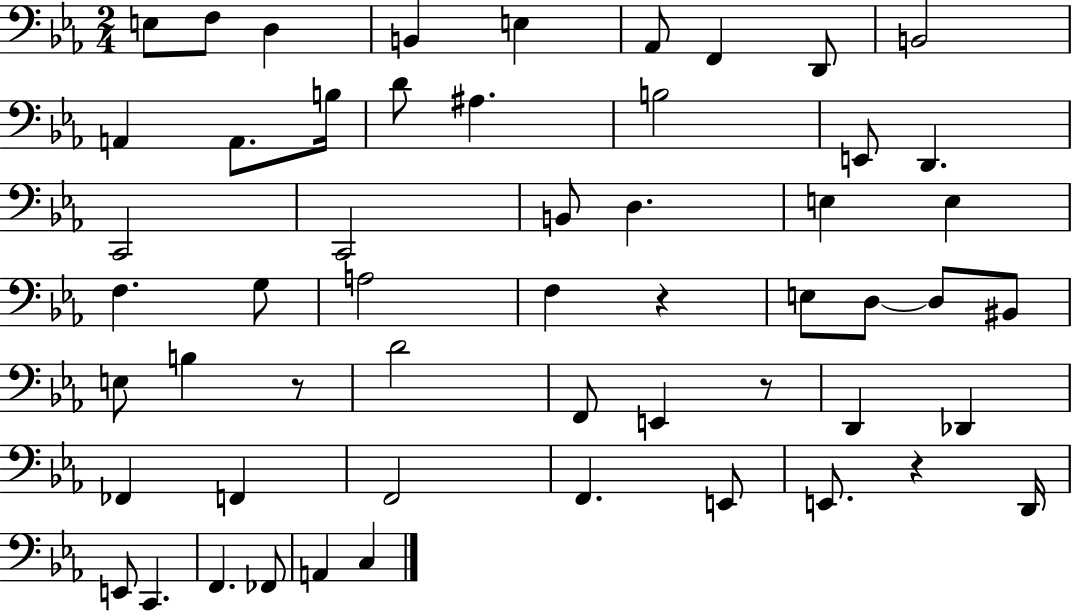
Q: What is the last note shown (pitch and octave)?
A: C3